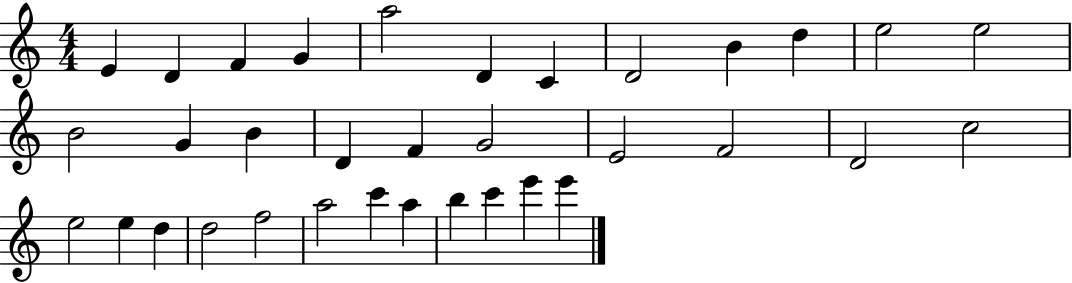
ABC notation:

X:1
T:
M:4/4
L:1/8
K:C
E2 D2 F2 G2 | a4 D2 C2 | D4 B2 d2 | e4 e4 |
B4 G2 B2 | D2 F2 G4 | E4 F4 | D4 c4 |
e4 e2 d2 | d4 f4 | a4 c'2 a2 | b2 c'2 e'2 e'2 |]